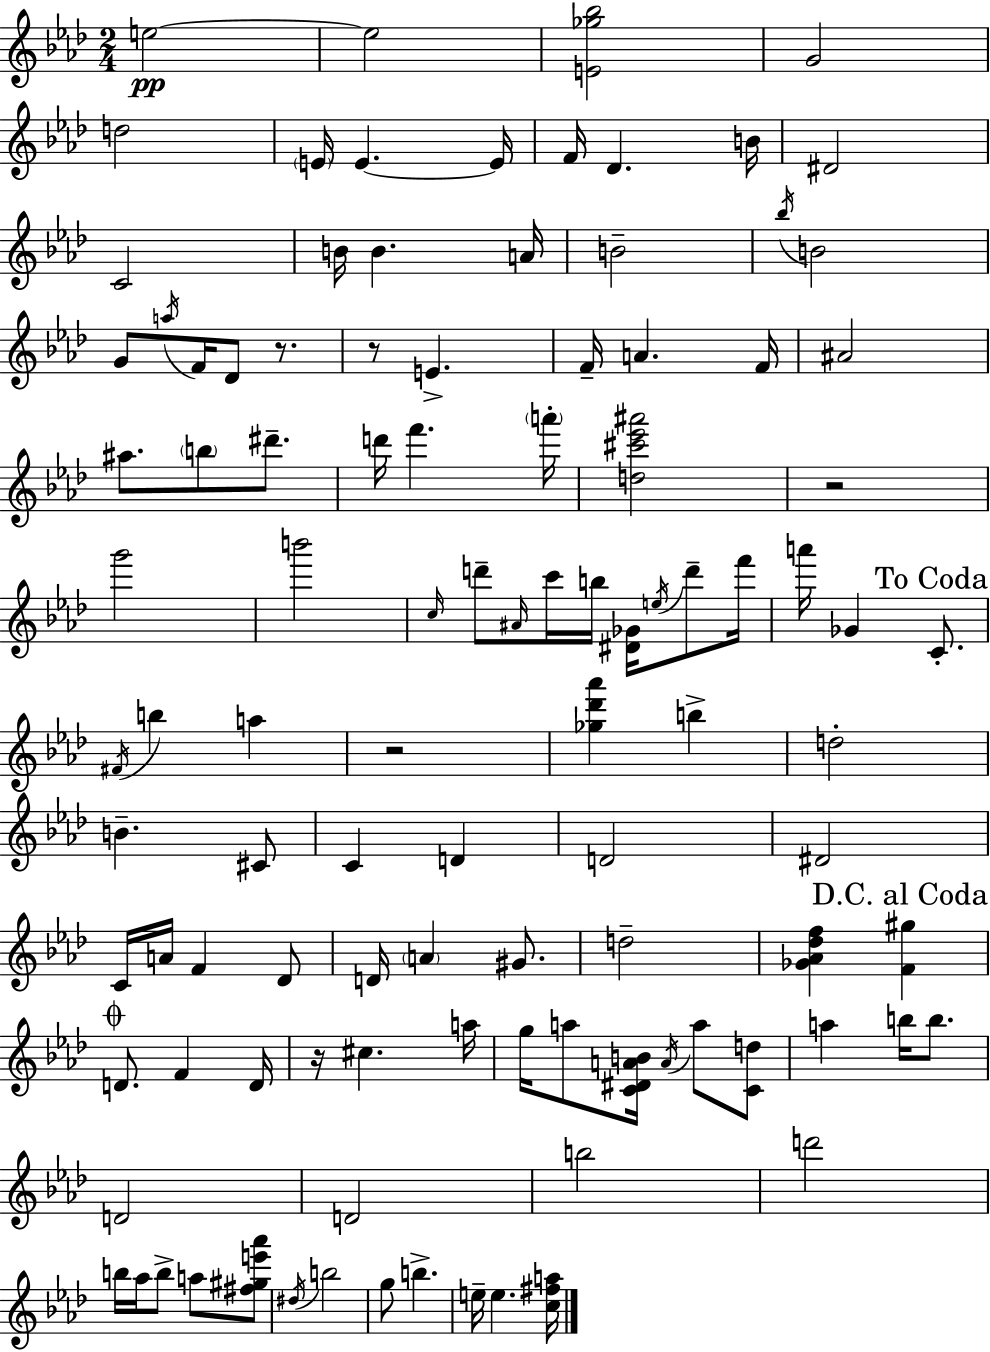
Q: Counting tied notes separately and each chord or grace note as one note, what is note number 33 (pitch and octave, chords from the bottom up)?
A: F6